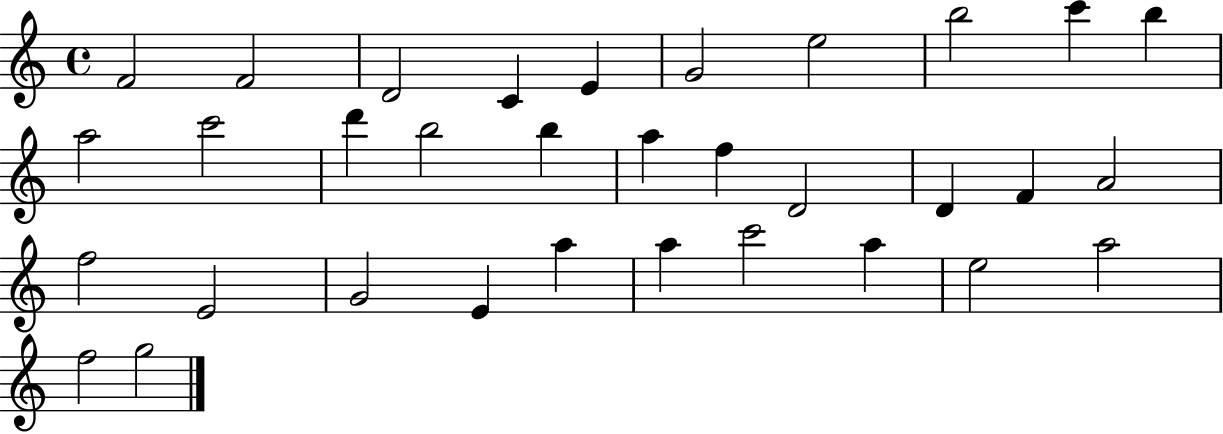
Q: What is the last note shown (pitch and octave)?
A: G5